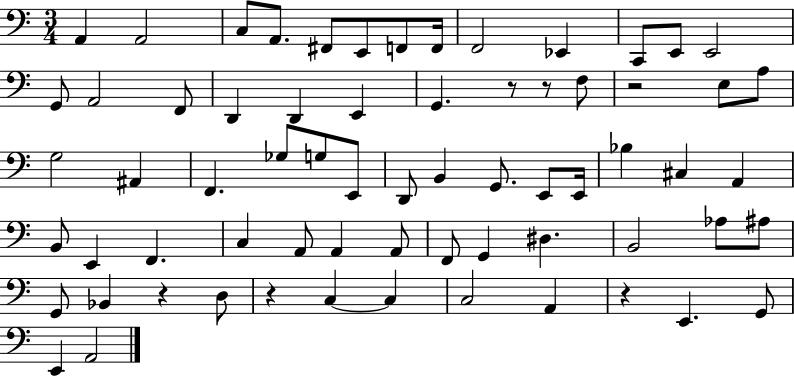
A2/q A2/h C3/e A2/e. F#2/e E2/e F2/e F2/s F2/h Eb2/q C2/e E2/e E2/h G2/e A2/h F2/e D2/q D2/q E2/q G2/q. R/e R/e F3/e R/h E3/e A3/e G3/h A#2/q F2/q. Gb3/e G3/e E2/e D2/e B2/q G2/e. E2/e E2/s Bb3/q C#3/q A2/q B2/e E2/q F2/q. C3/q A2/e A2/q A2/e F2/e G2/q D#3/q. B2/h Ab3/e A#3/e G2/e Bb2/q R/q D3/e R/q C3/q C3/q C3/h A2/q R/q E2/q. G2/e E2/q A2/h